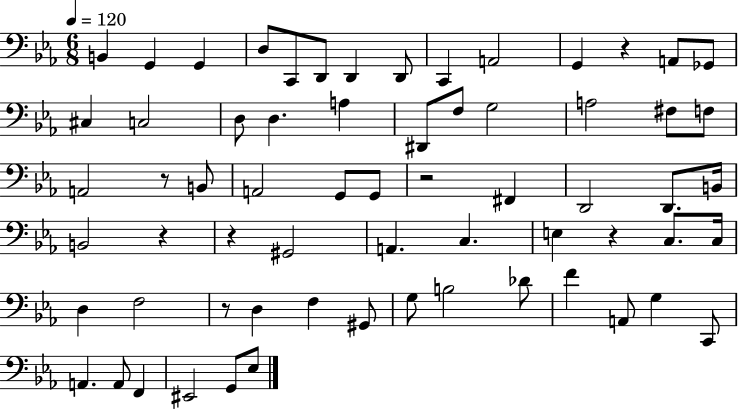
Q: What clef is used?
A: bass